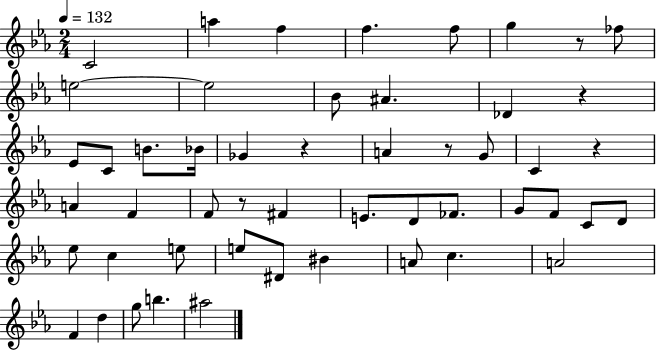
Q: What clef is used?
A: treble